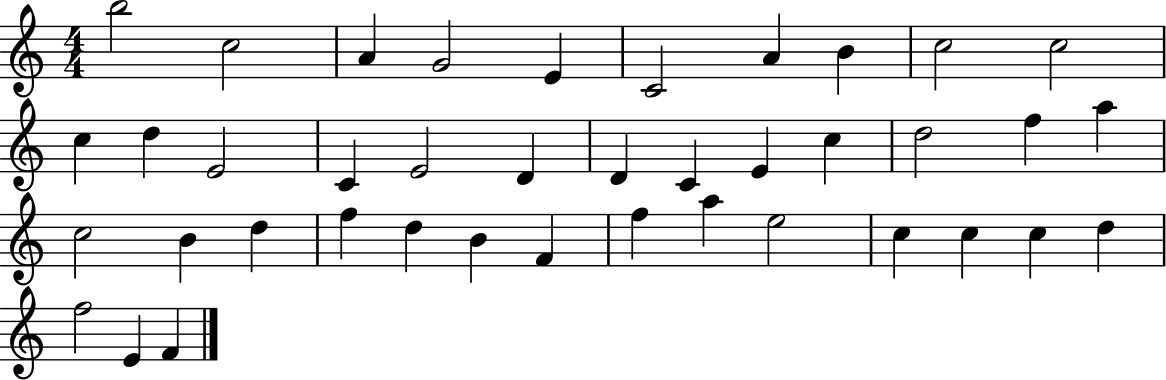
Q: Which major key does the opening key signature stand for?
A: C major